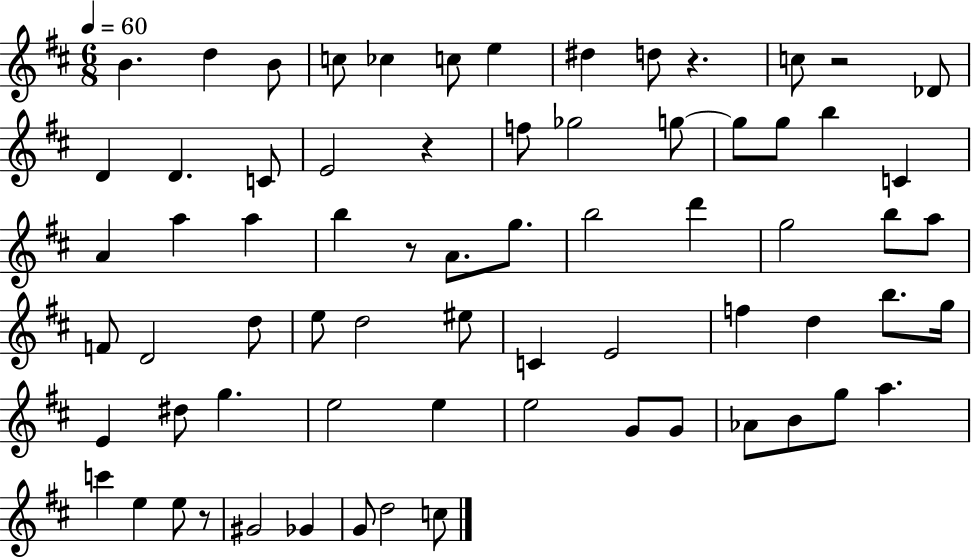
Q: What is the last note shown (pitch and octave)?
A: C5